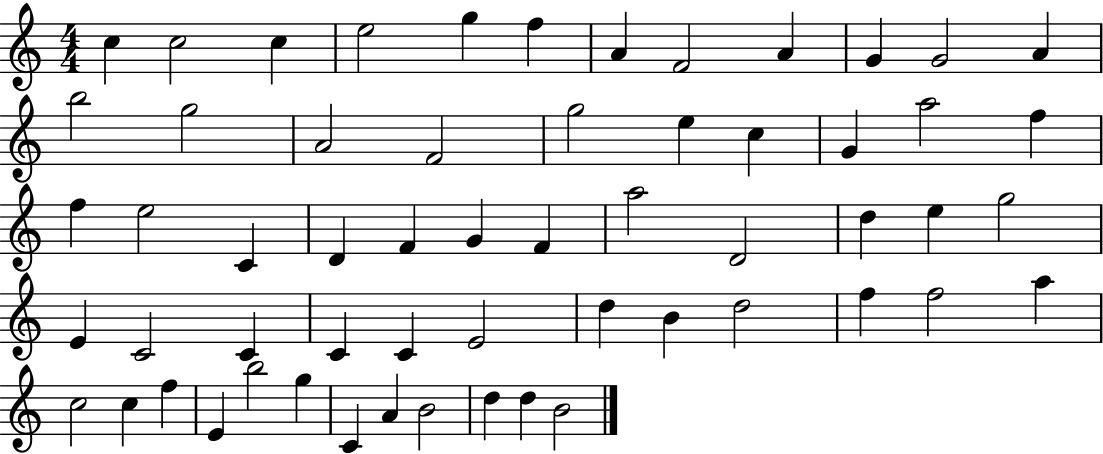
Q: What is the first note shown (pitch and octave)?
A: C5